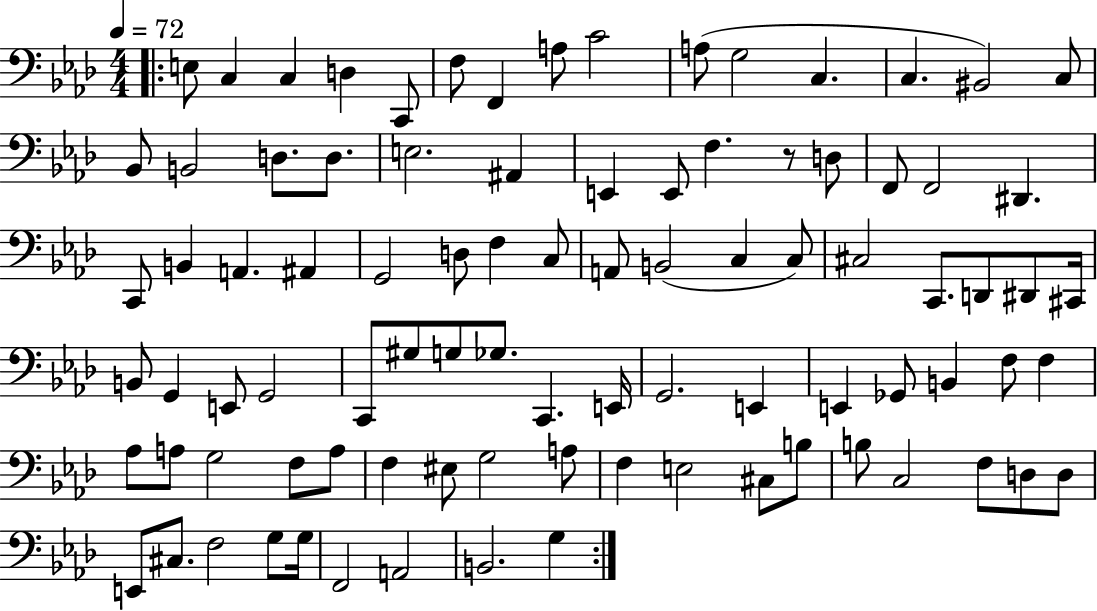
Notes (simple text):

E3/e C3/q C3/q D3/q C2/e F3/e F2/q A3/e C4/h A3/e G3/h C3/q. C3/q. B#2/h C3/e Bb2/e B2/h D3/e. D3/e. E3/h. A#2/q E2/q E2/e F3/q. R/e D3/e F2/e F2/h D#2/q. C2/e B2/q A2/q. A#2/q G2/h D3/e F3/q C3/e A2/e B2/h C3/q C3/e C#3/h C2/e. D2/e D#2/e C#2/s B2/e G2/q E2/e G2/h C2/e G#3/e G3/e Gb3/e. C2/q. E2/s G2/h. E2/q E2/q Gb2/e B2/q F3/e F3/q Ab3/e A3/e G3/h F3/e A3/e F3/q E#3/e G3/h A3/e F3/q E3/h C#3/e B3/e B3/e C3/h F3/e D3/e D3/e E2/e C#3/e. F3/h G3/e G3/s F2/h A2/h B2/h. G3/q